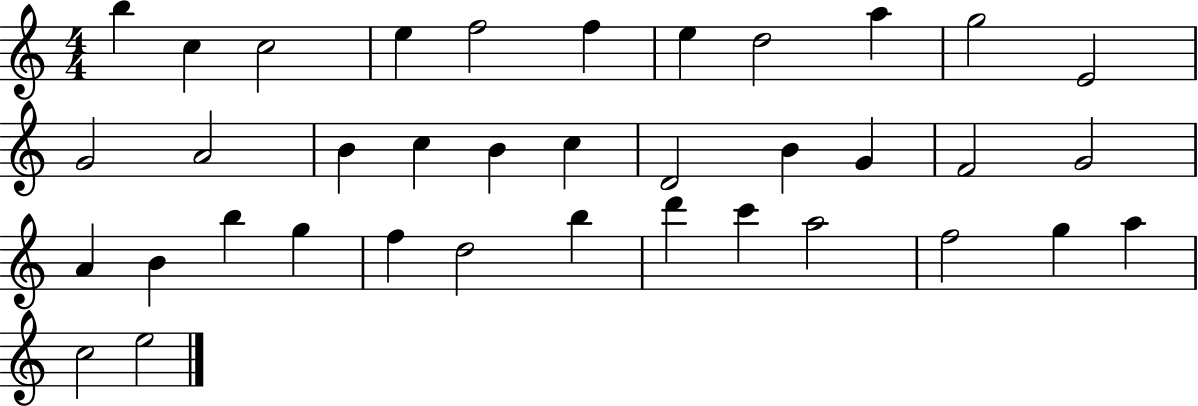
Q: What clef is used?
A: treble